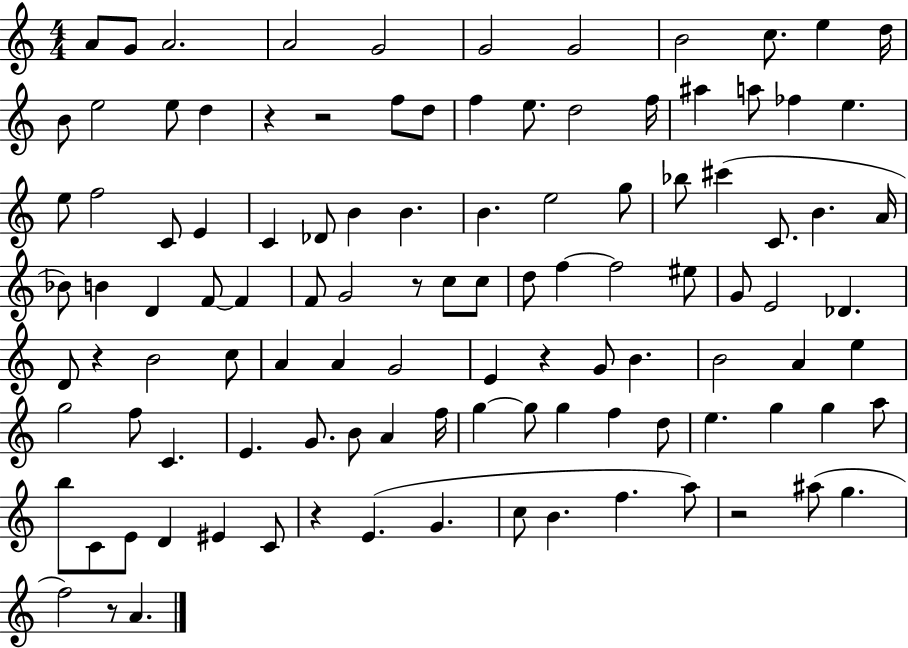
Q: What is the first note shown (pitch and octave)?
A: A4